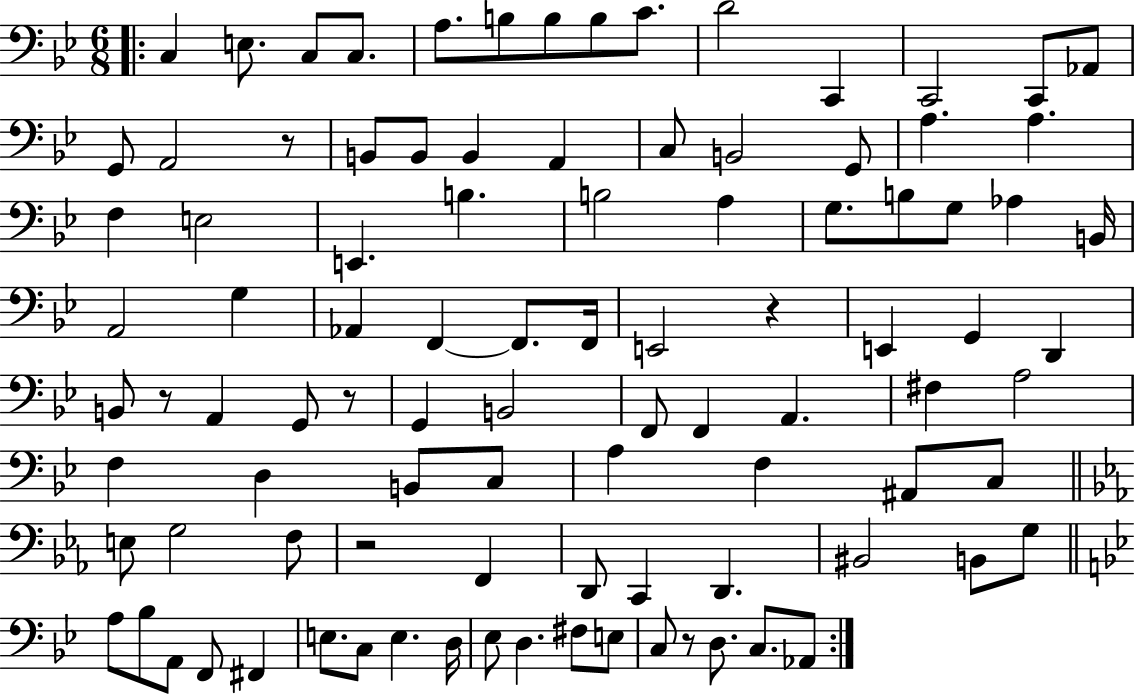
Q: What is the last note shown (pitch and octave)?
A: Ab2